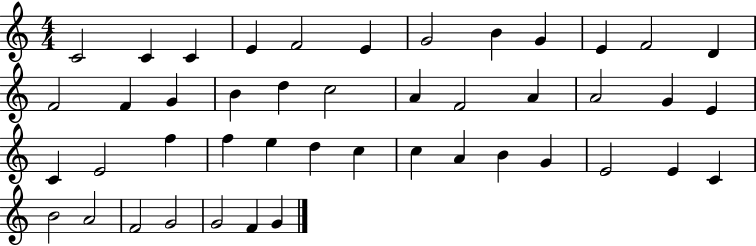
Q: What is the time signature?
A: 4/4